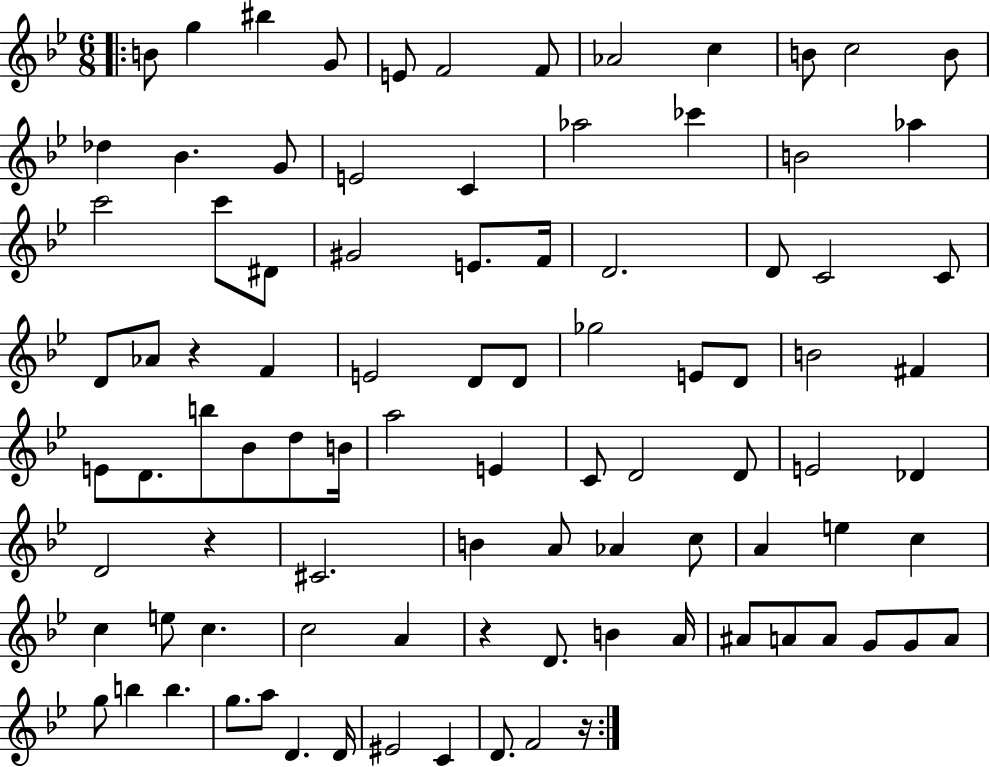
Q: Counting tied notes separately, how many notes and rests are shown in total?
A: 93